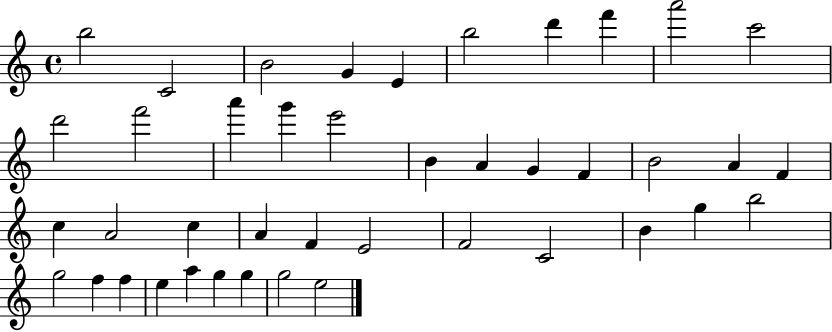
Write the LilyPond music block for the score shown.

{
  \clef treble
  \time 4/4
  \defaultTimeSignature
  \key c \major
  b''2 c'2 | b'2 g'4 e'4 | b''2 d'''4 f'''4 | a'''2 c'''2 | \break d'''2 f'''2 | a'''4 g'''4 e'''2 | b'4 a'4 g'4 f'4 | b'2 a'4 f'4 | \break c''4 a'2 c''4 | a'4 f'4 e'2 | f'2 c'2 | b'4 g''4 b''2 | \break g''2 f''4 f''4 | e''4 a''4 g''4 g''4 | g''2 e''2 | \bar "|."
}